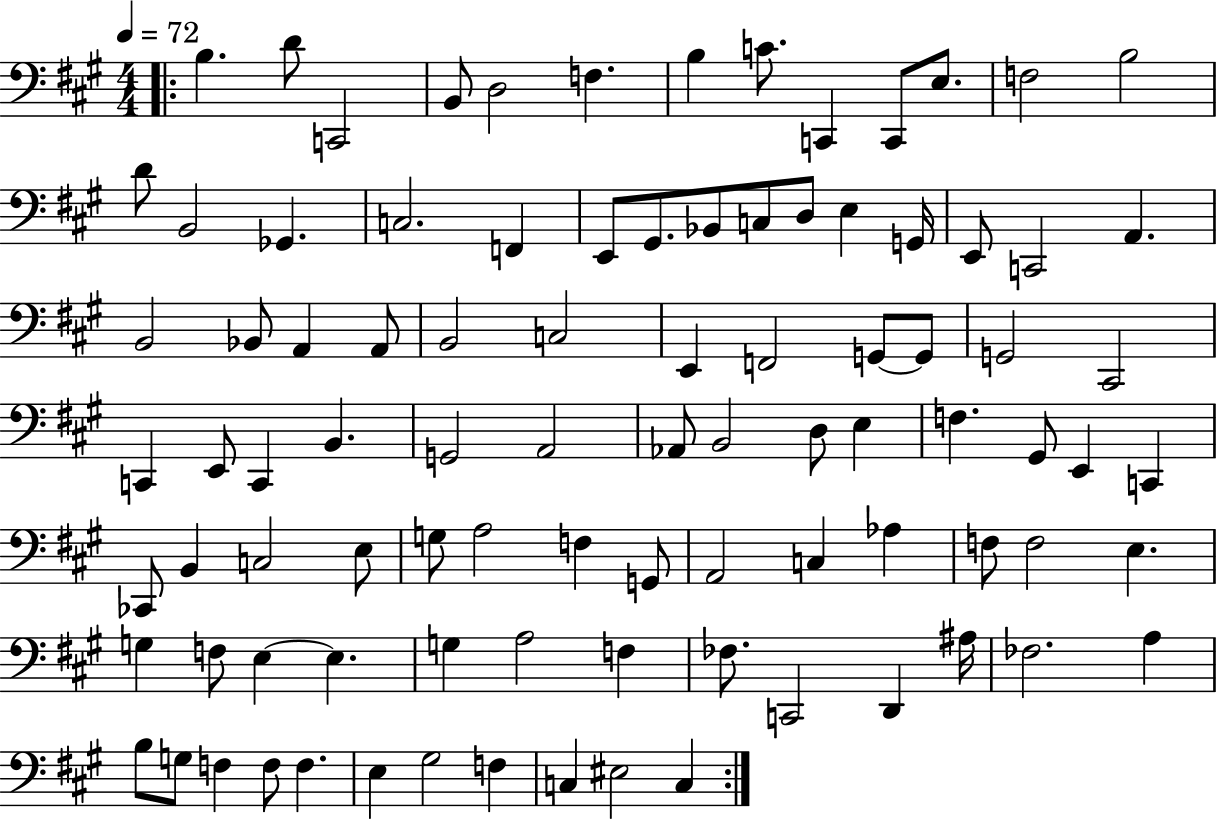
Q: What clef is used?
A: bass